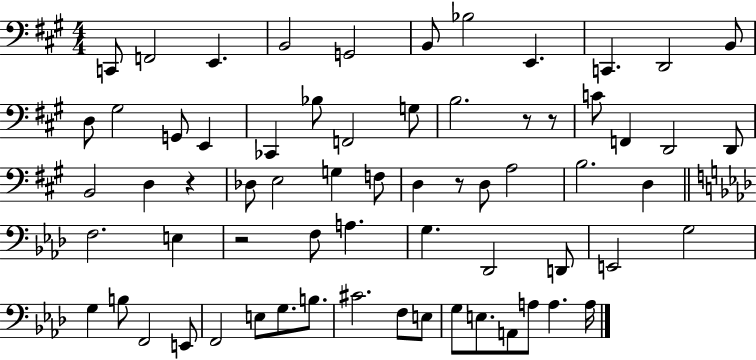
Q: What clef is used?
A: bass